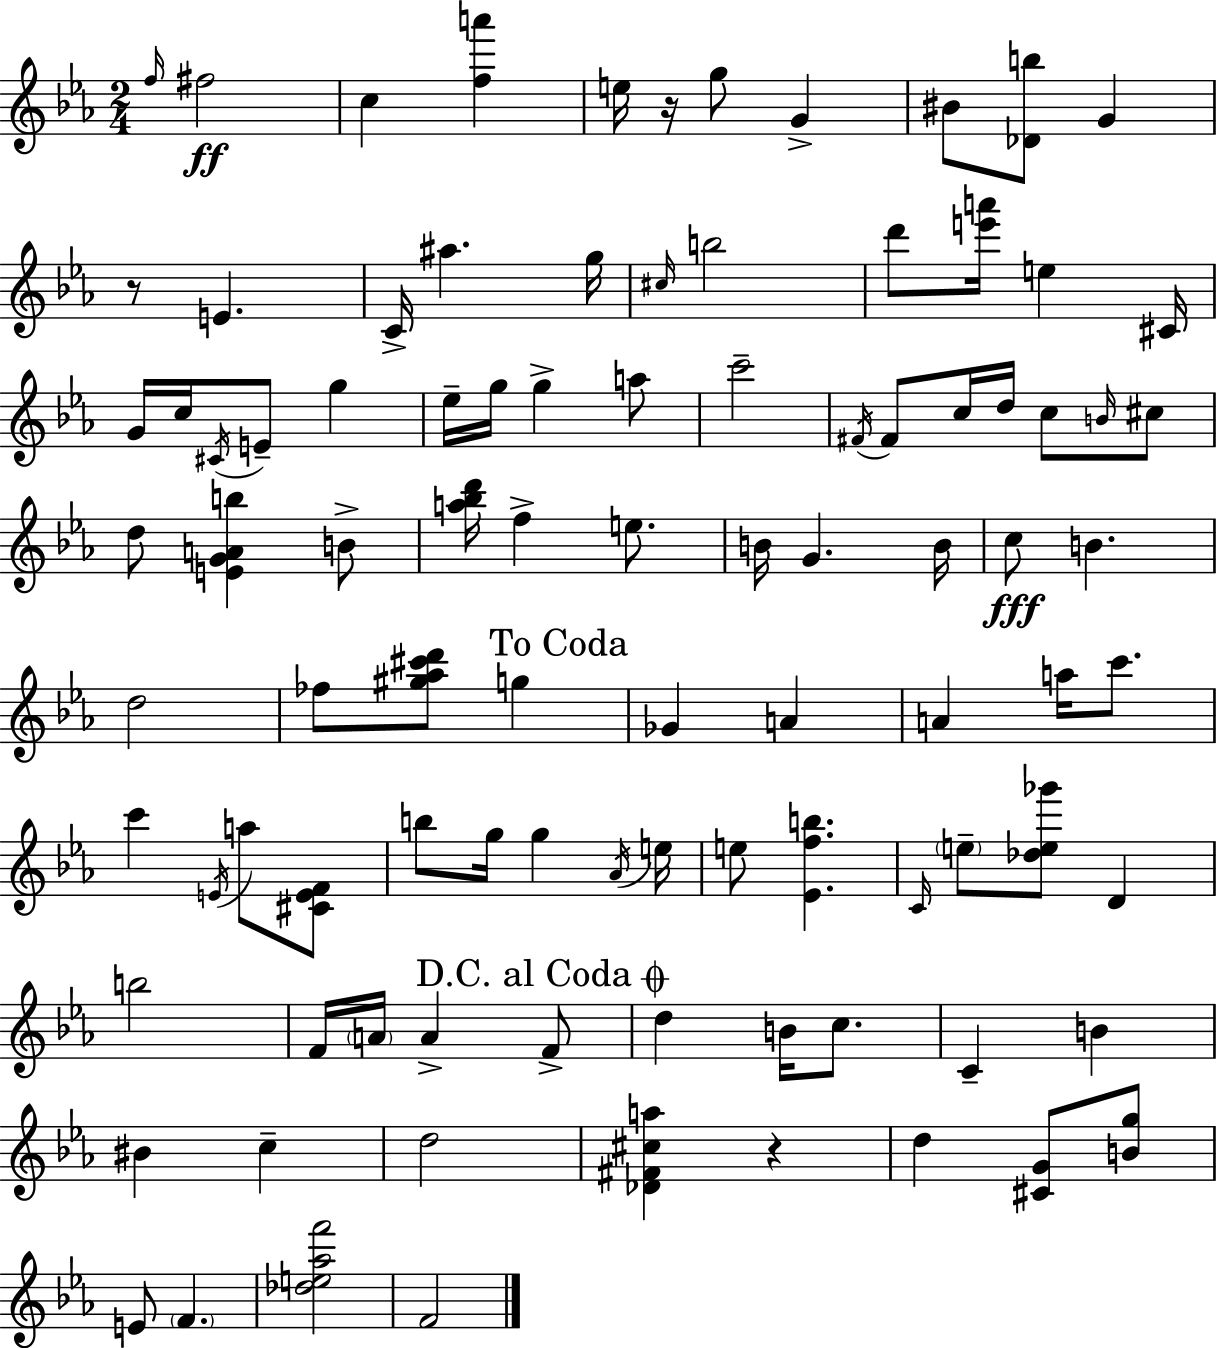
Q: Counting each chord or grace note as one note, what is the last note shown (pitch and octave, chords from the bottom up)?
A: F4